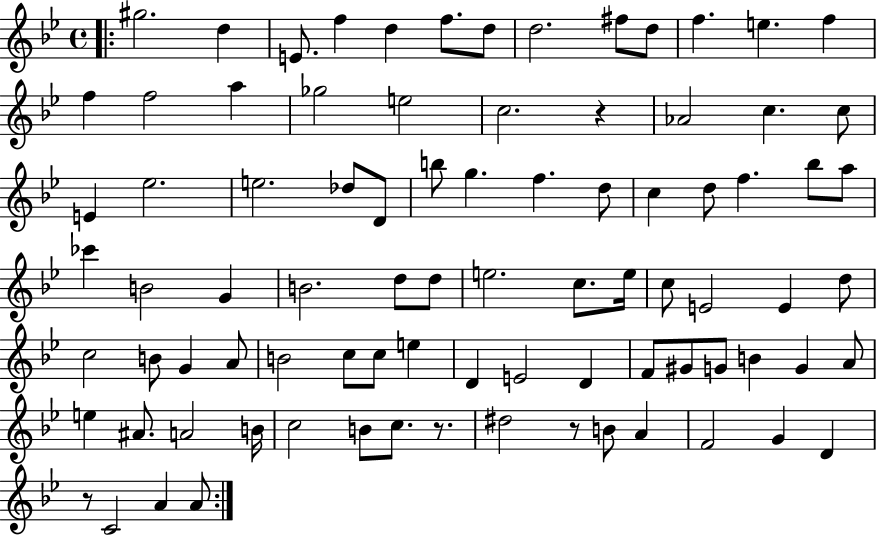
{
  \clef treble
  \time 4/4
  \defaultTimeSignature
  \key bes \major
  \repeat volta 2 { \bar ".|:" gis''2. d''4 | e'8. f''4 d''4 f''8. d''8 | d''2. fis''8 d''8 | f''4. e''4. f''4 | \break f''4 f''2 a''4 | ges''2 e''2 | c''2. r4 | aes'2 c''4. c''8 | \break e'4 ees''2. | e''2. des''8 d'8 | b''8 g''4. f''4. d''8 | c''4 d''8 f''4. bes''8 a''8 | \break ces'''4 b'2 g'4 | b'2. d''8 d''8 | e''2. c''8. e''16 | c''8 e'2 e'4 d''8 | \break c''2 b'8 g'4 a'8 | b'2 c''8 c''8 e''4 | d'4 e'2 d'4 | f'8 gis'8 g'8 b'4 g'4 a'8 | \break e''4 ais'8. a'2 b'16 | c''2 b'8 c''8. r8. | dis''2 r8 b'8 a'4 | f'2 g'4 d'4 | \break r8 c'2 a'4 a'8 | }
}